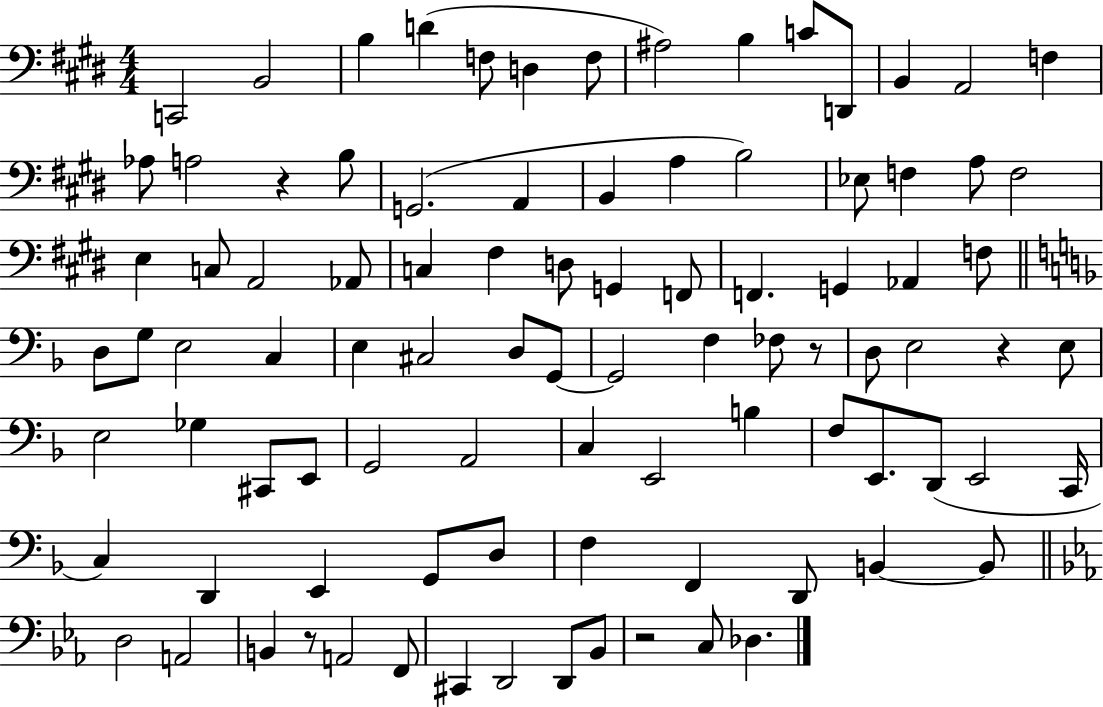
C2/h B2/h B3/q D4/q F3/e D3/q F3/e A#3/h B3/q C4/e D2/e B2/q A2/h F3/q Ab3/e A3/h R/q B3/e G2/h. A2/q B2/q A3/q B3/h Eb3/e F3/q A3/e F3/h E3/q C3/e A2/h Ab2/e C3/q F#3/q D3/e G2/q F2/e F2/q. G2/q Ab2/q F3/e D3/e G3/e E3/h C3/q E3/q C#3/h D3/e G2/e G2/h F3/q Fb3/e R/e D3/e E3/h R/q E3/e E3/h Gb3/q C#2/e E2/e G2/h A2/h C3/q E2/h B3/q F3/e E2/e. D2/e E2/h C2/s C3/q D2/q E2/q G2/e D3/e F3/q F2/q D2/e B2/q B2/e D3/h A2/h B2/q R/e A2/h F2/e C#2/q D2/h D2/e Bb2/e R/h C3/e Db3/q.